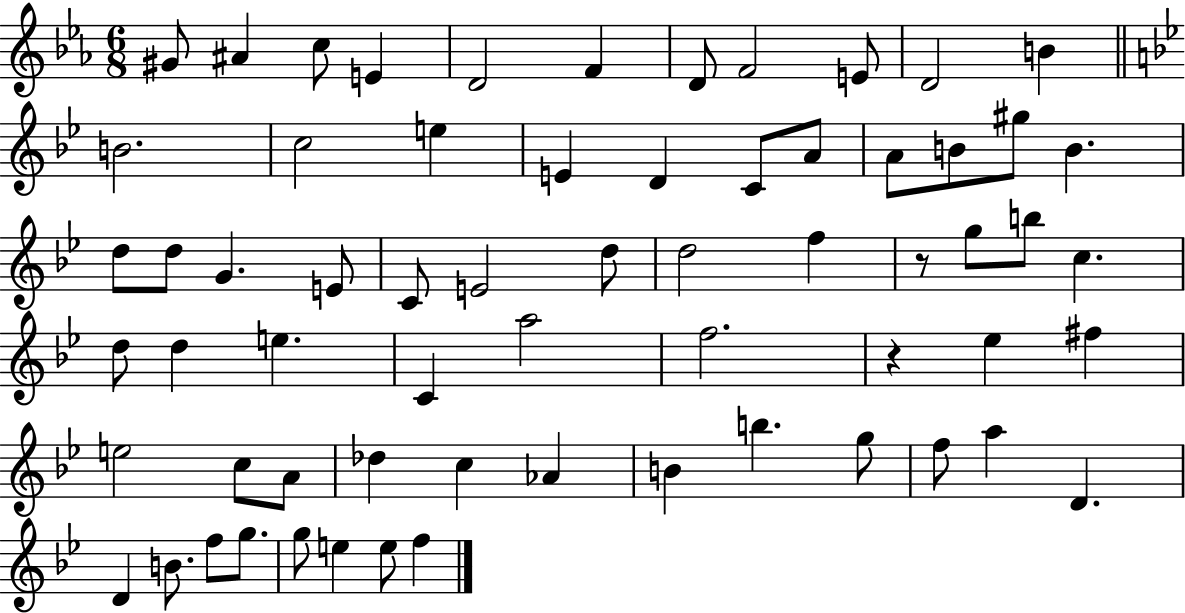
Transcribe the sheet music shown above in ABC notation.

X:1
T:
M:6/8
L:1/8
K:Eb
^G ^A2 c =E2 | D4 F2 | D F4 =E | D4 =B2 ||
K:Bb
=B6 | c4 =e2 | =E2 D2 C A | A =B ^g =B3 |
d d G3 =E | C =E4 d | d4 f2 | z g =b c3 |
d d2 =e3 | C2 a4 | f6 | z2 e2 ^f2 |
=e4 c A | _d2 c2 _A2 | =B2 =b3 g | f a2 D3 |
D2 =B3/2 f g3/2 | g =e2 =e f2 |]